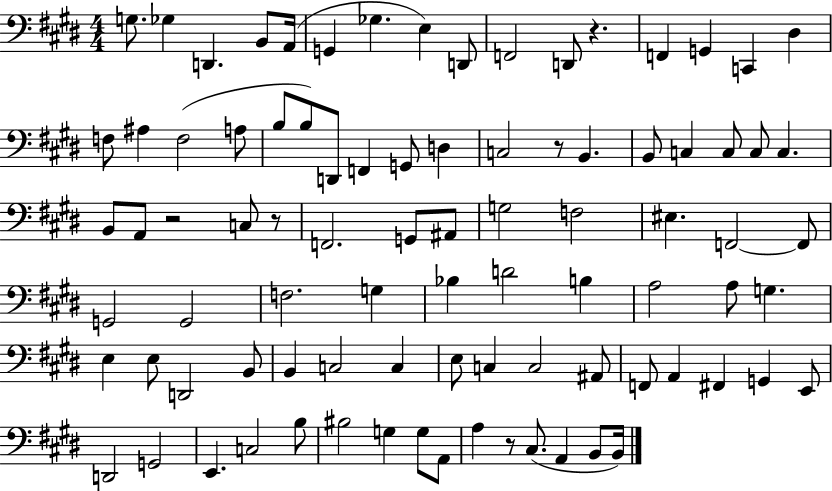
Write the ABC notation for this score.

X:1
T:
M:4/4
L:1/8
K:E clef=bass
=G,3/2 _G,2 =D,,3 B,, (A,,/2 | =G,,2 _G,3 E,2) =D,, | =F,,4 =D,, z3 | =F,,2 =G,,2 =C,,2 D,2 |
=F, ^A,2 (=F,4 =A, | B, B,) =D,, =F,,2 =G,, =D,2 | =C,4 z B,,3 | B,, =C,2 =C, =C, =C,3 |
B,, A,, z4 =C, z | =F,,6 =G,, ^A,, | =G,4 =F,4 | ^E,3 =F,,4- =F,, |
=G,,4 =G,,4 | =F,6 =G,2 | _B,2 =D4 =B,2 | A,4 A, =G,3 |
E,2 E, =D,,4 B,, | B,,2 =C,4 =C,2 | E, =C,2 =C,4 ^A,, | =F,, A,,2 ^F,,2 =G,,2 E,, |
=D,,4 =G,,4 | E,,3 =C,4 B, | ^B,4 =G,2 =G, A,, | A,2 z (C,3/2 A,,2 B,, B,,/2) |]